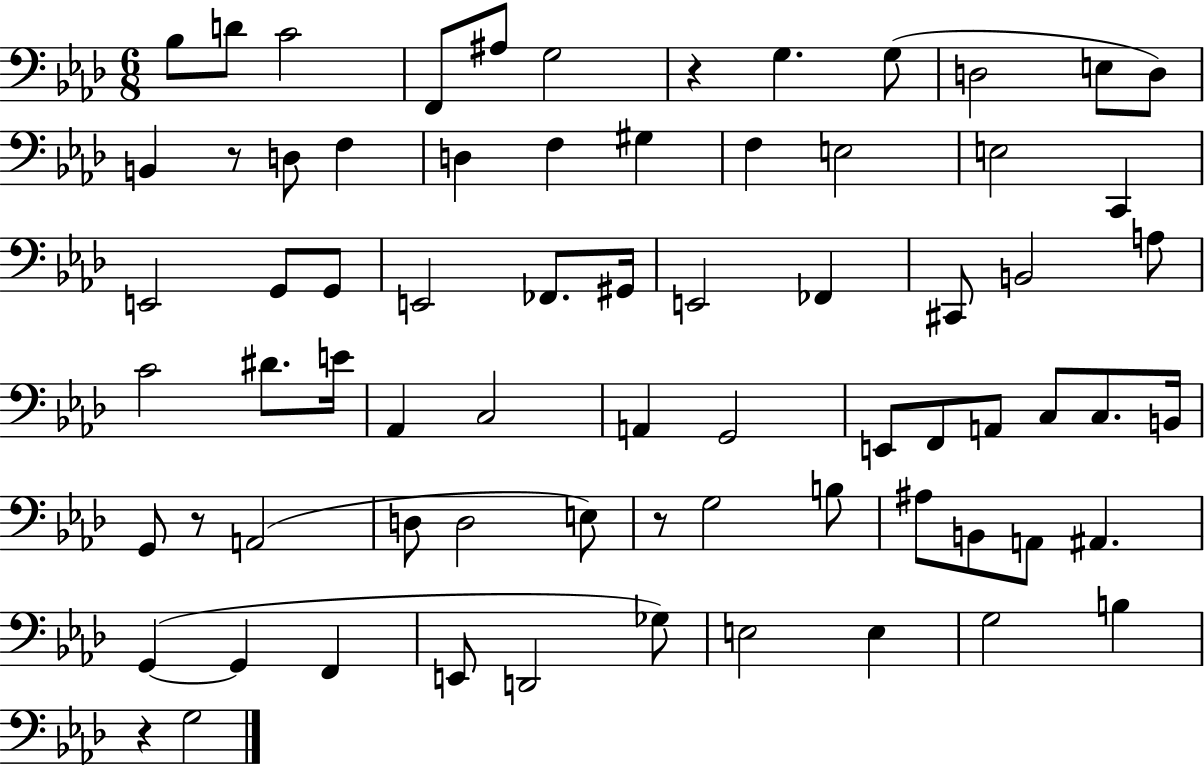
{
  \clef bass
  \numericTimeSignature
  \time 6/8
  \key aes \major
  bes8 d'8 c'2 | f,8 ais8 g2 | r4 g4. g8( | d2 e8 d8) | \break b,4 r8 d8 f4 | d4 f4 gis4 | f4 e2 | e2 c,4 | \break e,2 g,8 g,8 | e,2 fes,8. gis,16 | e,2 fes,4 | cis,8 b,2 a8 | \break c'2 dis'8. e'16 | aes,4 c2 | a,4 g,2 | e,8 f,8 a,8 c8 c8. b,16 | \break g,8 r8 a,2( | d8 d2 e8) | r8 g2 b8 | ais8 b,8 a,8 ais,4. | \break g,4~( g,4 f,4 | e,8 d,2 ges8) | e2 e4 | g2 b4 | \break r4 g2 | \bar "|."
}